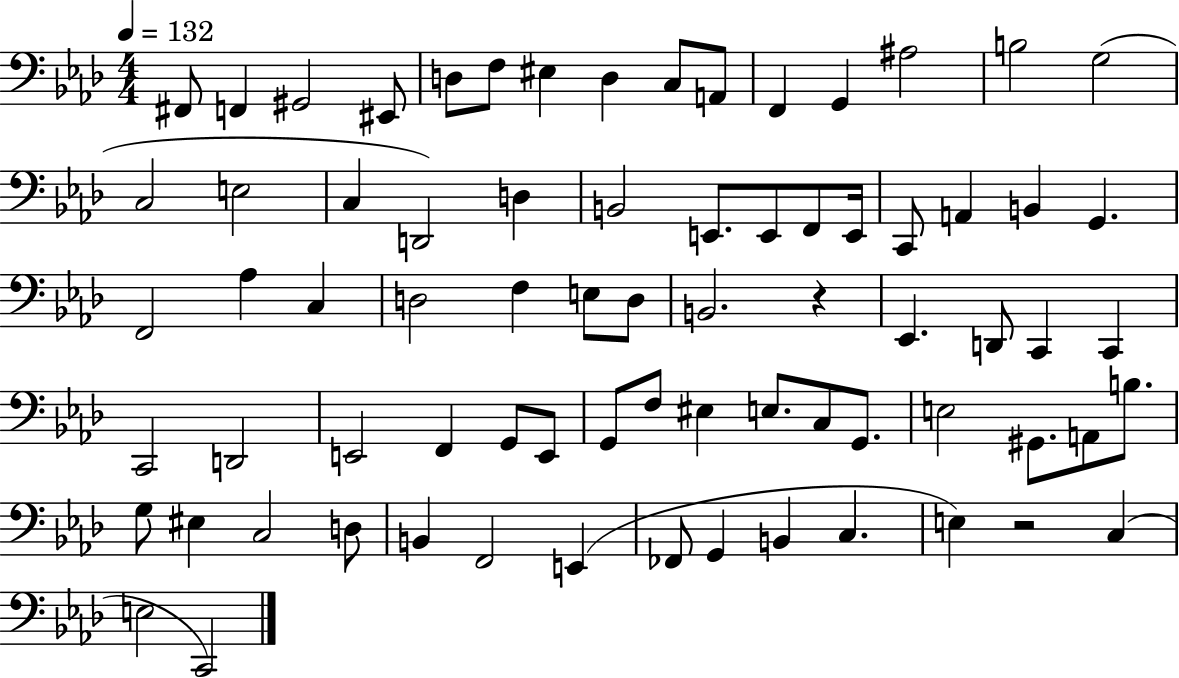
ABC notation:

X:1
T:
M:4/4
L:1/8
Q:1/4=132
K:Ab clef=bass
^F,, =F,,2 ^G,,4 ^E,, | =D, F, ^E,2 =D,2 C, =A,, | F,,2 G,,2 ^A,4 | =B,4 (G,4 |
C,4 =E,4 | C,2 =D,,4) =D,2 | =B,,4 =E,,3/2 =E,, F,, =E,,/2 | C,, =A,,2 =B,,2 G,,3 |
F,,4 A,2 C,2 | =D,4 F,2 =E, =D, | =B,,6 z2 | E,,3 =D,, C,,2 C,,2 |
C,,4 =D,,4 | =E,,4 F,,2 G,, =E,, | G,, F, ^E,2 =E,3/2 C, G,,3/2 | =E,4 ^G,,3/2 =A,, =B,3/2 |
G, ^E,2 C,4 =D, | =B,,2 F,,4 (=E,,2 | _F,, G,,2 =B,,2 C,3 | =E,2) z4 (C,2 |
=E,4 C,,4) |]